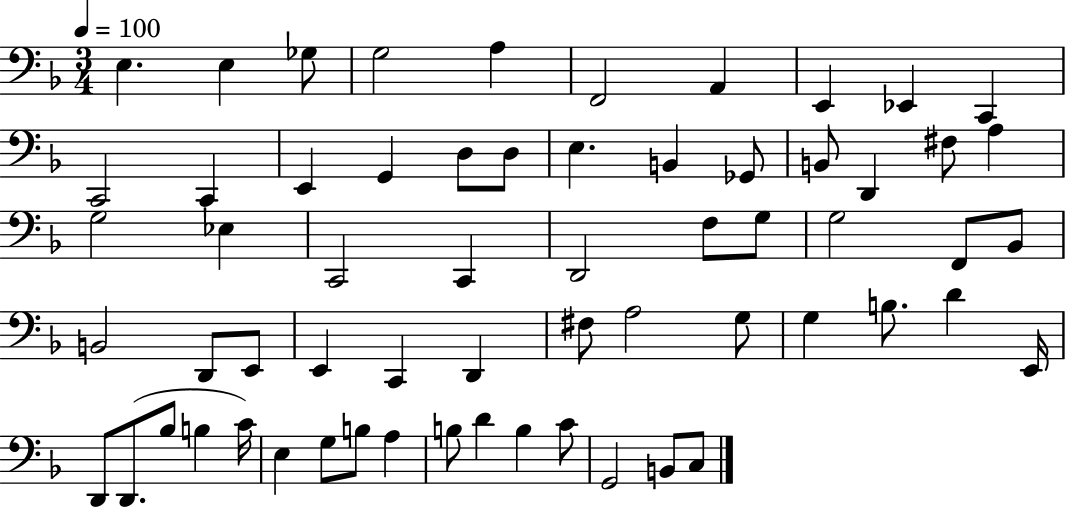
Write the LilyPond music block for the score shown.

{
  \clef bass
  \numericTimeSignature
  \time 3/4
  \key f \major
  \tempo 4 = 100
  e4. e4 ges8 | g2 a4 | f,2 a,4 | e,4 ees,4 c,4 | \break c,2 c,4 | e,4 g,4 d8 d8 | e4. b,4 ges,8 | b,8 d,4 fis8 a4 | \break g2 ees4 | c,2 c,4 | d,2 f8 g8 | g2 f,8 bes,8 | \break b,2 d,8 e,8 | e,4 c,4 d,4 | fis8 a2 g8 | g4 b8. d'4 e,16 | \break d,8 d,8.( bes8 b4 c'16) | e4 g8 b8 a4 | b8 d'4 b4 c'8 | g,2 b,8 c8 | \break \bar "|."
}